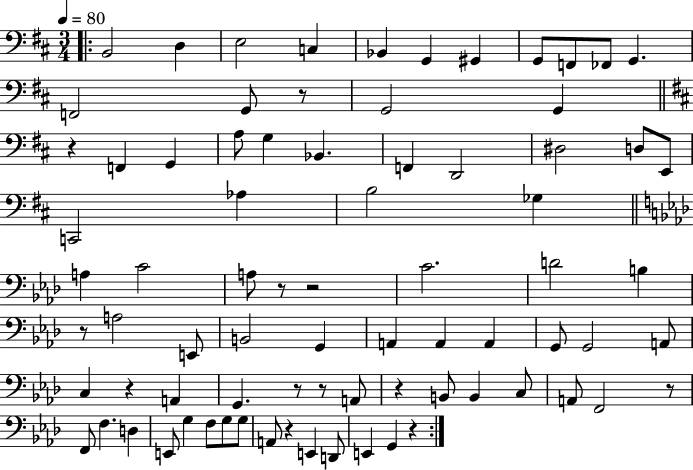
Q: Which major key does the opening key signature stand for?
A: D major